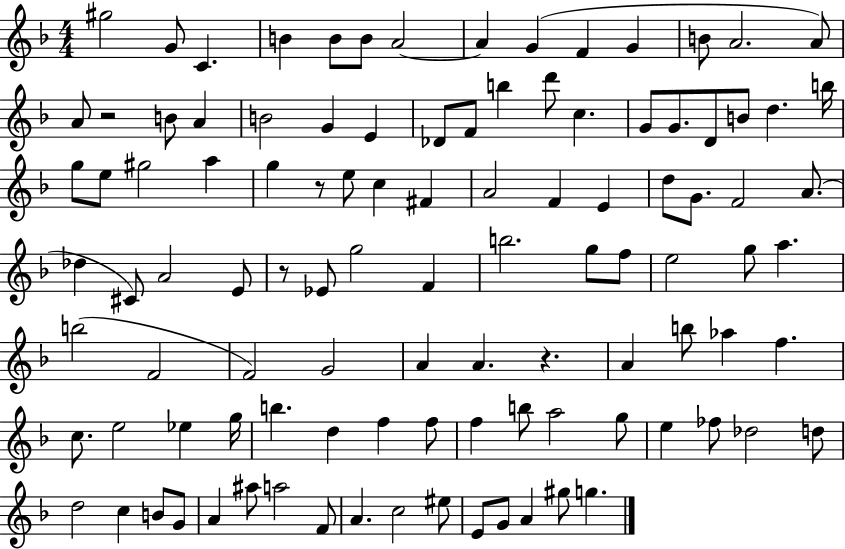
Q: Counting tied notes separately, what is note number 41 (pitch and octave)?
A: F4